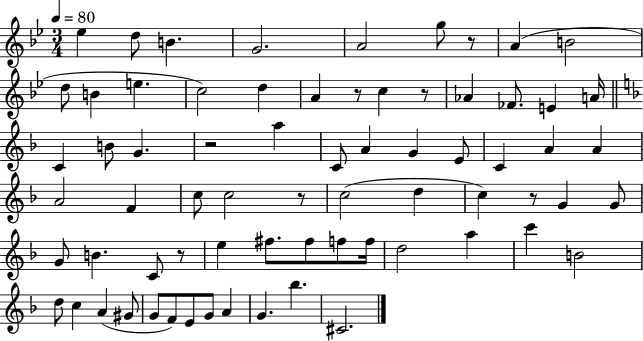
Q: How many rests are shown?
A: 7